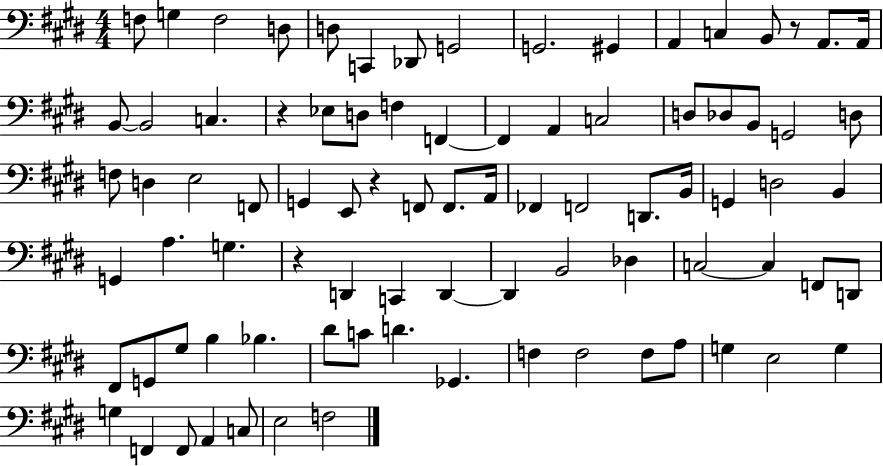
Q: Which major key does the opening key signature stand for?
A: E major